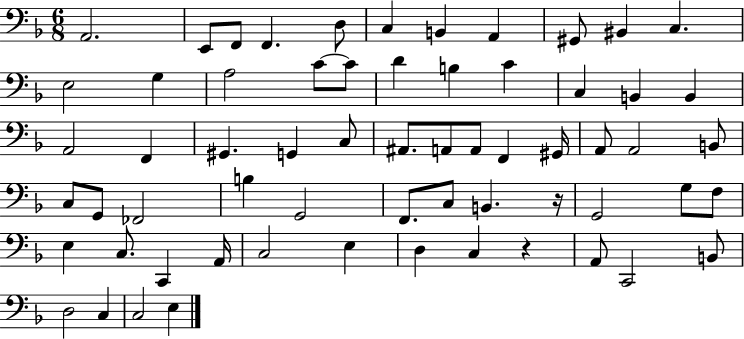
A2/h. E2/e F2/e F2/q. D3/e C3/q B2/q A2/q G#2/e B#2/q C3/q. E3/h G3/q A3/h C4/e C4/e D4/q B3/q C4/q C3/q B2/q B2/q A2/h F2/q G#2/q. G2/q C3/e A#2/e. A2/e A2/e F2/q G#2/s A2/e A2/h B2/e C3/e G2/e Fb2/h B3/q G2/h F2/e. C3/e B2/q. R/s G2/h G3/e F3/e E3/q C3/e. C2/q A2/s C3/h E3/q D3/q C3/q R/q A2/e C2/h B2/e D3/h C3/q C3/h E3/q